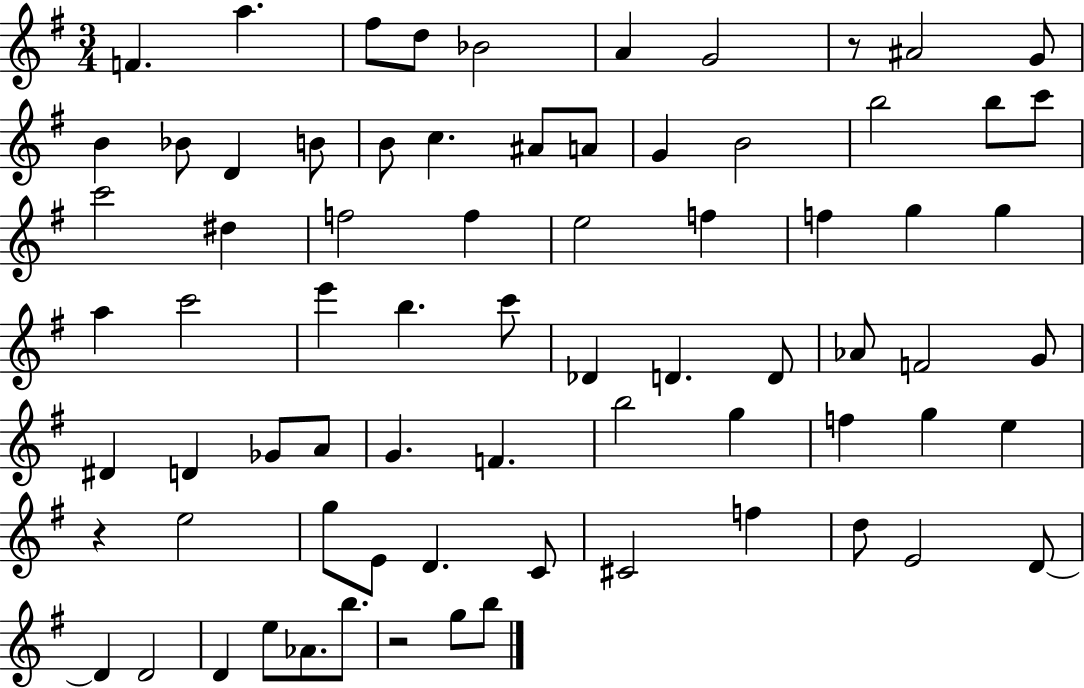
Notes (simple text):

F4/q. A5/q. F#5/e D5/e Bb4/h A4/q G4/h R/e A#4/h G4/e B4/q Bb4/e D4/q B4/e B4/e C5/q. A#4/e A4/e G4/q B4/h B5/h B5/e C6/e C6/h D#5/q F5/h F5/q E5/h F5/q F5/q G5/q G5/q A5/q C6/h E6/q B5/q. C6/e Db4/q D4/q. D4/e Ab4/e F4/h G4/e D#4/q D4/q Gb4/e A4/e G4/q. F4/q. B5/h G5/q F5/q G5/q E5/q R/q E5/h G5/e E4/e D4/q. C4/e C#4/h F5/q D5/e E4/h D4/e D4/q D4/h D4/q E5/e Ab4/e. B5/e. R/h G5/e B5/e